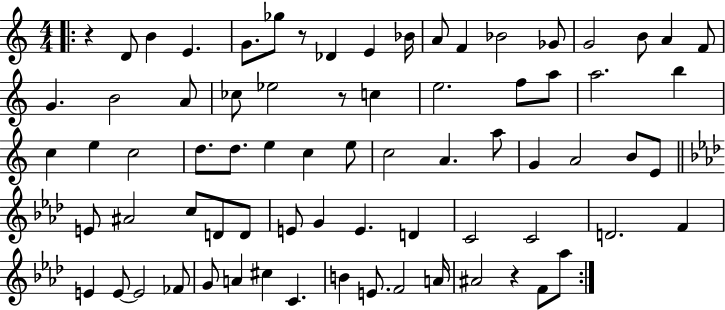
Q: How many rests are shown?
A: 4